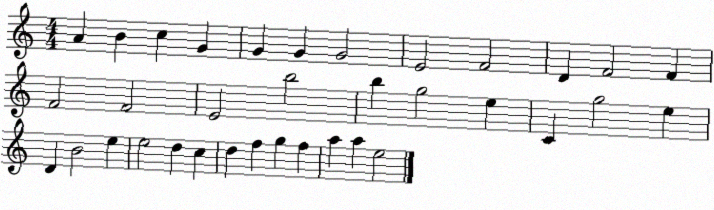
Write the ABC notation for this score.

X:1
T:
M:4/4
L:1/8
K:C
A2 B2 c2 G2 | G2 G2 G4 | E4 F4 | D2 F4 F2 |
F4 F4 | E4 b4 | b2 g4 e2 | C2 g4 e2 |
D2 B4 e2 | e4 d2 c2 | d2 f2 g2 f2 | a2 a2 e4 |]